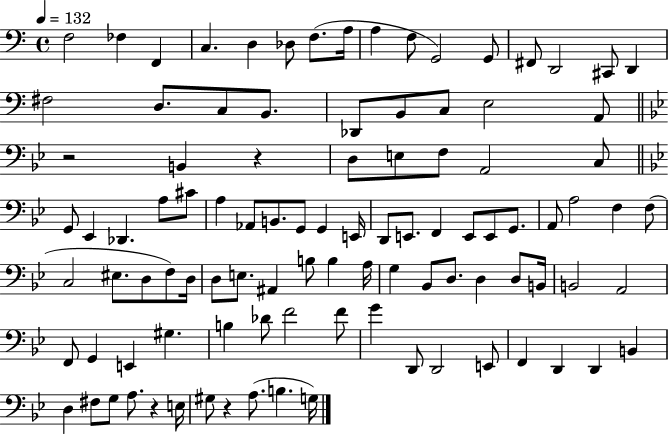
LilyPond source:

{
  \clef bass
  \time 4/4
  \defaultTimeSignature
  \key c \major
  \tempo 4 = 132
  f2 fes4 f,4 | c4. d4 des8 f8.( a16 | a4 f8 g,2) g,8 | fis,8 d,2 cis,8 d,4 | \break fis2 d8. c8 b,8. | des,8 b,8 c8 e2 a,8 | \bar "||" \break \key g \minor r2 b,4 r4 | d8 e8 f8 a,2 c8 | \bar "||" \break \key bes \major g,8 ees,4 des,4. a8 cis'8 | a4 aes,8 b,8. g,8 g,4 e,16 | d,8 e,8. f,4 e,8 e,8 g,8. | a,8 a2 f4 f8( | \break c2 eis8. d8 f8) d16 | d8 e8. ais,4 b8 b4 a16 | g4 bes,8 d8. d4 d8 b,16 | b,2 a,2 | \break f,8 g,4 e,4 gis4. | b4 des'8 f'2 f'8 | g'4 d,8 d,2 e,8 | f,4 d,4 d,4 b,4 | \break d4 fis8 g8 a8. r4 e16 | gis8 r4 a8.( b4. g16) | \bar "|."
}